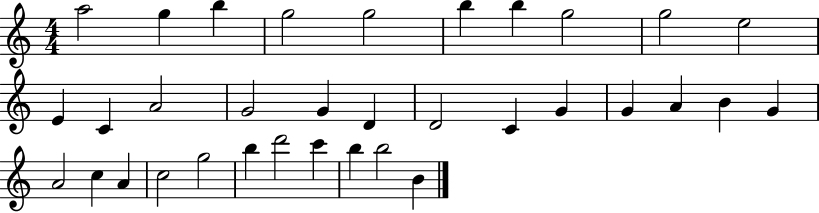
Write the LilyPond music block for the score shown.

{
  \clef treble
  \numericTimeSignature
  \time 4/4
  \key c \major
  a''2 g''4 b''4 | g''2 g''2 | b''4 b''4 g''2 | g''2 e''2 | \break e'4 c'4 a'2 | g'2 g'4 d'4 | d'2 c'4 g'4 | g'4 a'4 b'4 g'4 | \break a'2 c''4 a'4 | c''2 g''2 | b''4 d'''2 c'''4 | b''4 b''2 b'4 | \break \bar "|."
}